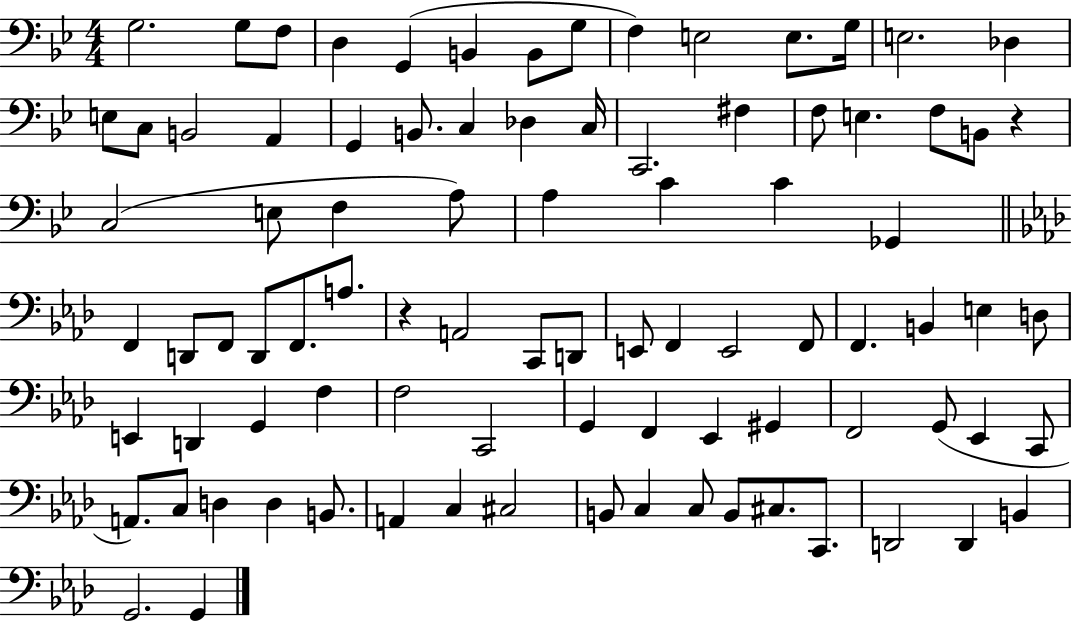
G3/h. G3/e F3/e D3/q G2/q B2/q B2/e G3/e F3/q E3/h E3/e. G3/s E3/h. Db3/q E3/e C3/e B2/h A2/q G2/q B2/e. C3/q Db3/q C3/s C2/h. F#3/q F3/e E3/q. F3/e B2/e R/q C3/h E3/e F3/q A3/e A3/q C4/q C4/q Gb2/q F2/q D2/e F2/e D2/e F2/e. A3/e. R/q A2/h C2/e D2/e E2/e F2/q E2/h F2/e F2/q. B2/q E3/q D3/e E2/q D2/q G2/q F3/q F3/h C2/h G2/q F2/q Eb2/q G#2/q F2/h G2/e Eb2/q C2/e A2/e. C3/e D3/q D3/q B2/e. A2/q C3/q C#3/h B2/e C3/q C3/e B2/e C#3/e. C2/e. D2/h D2/q B2/q G2/h. G2/q